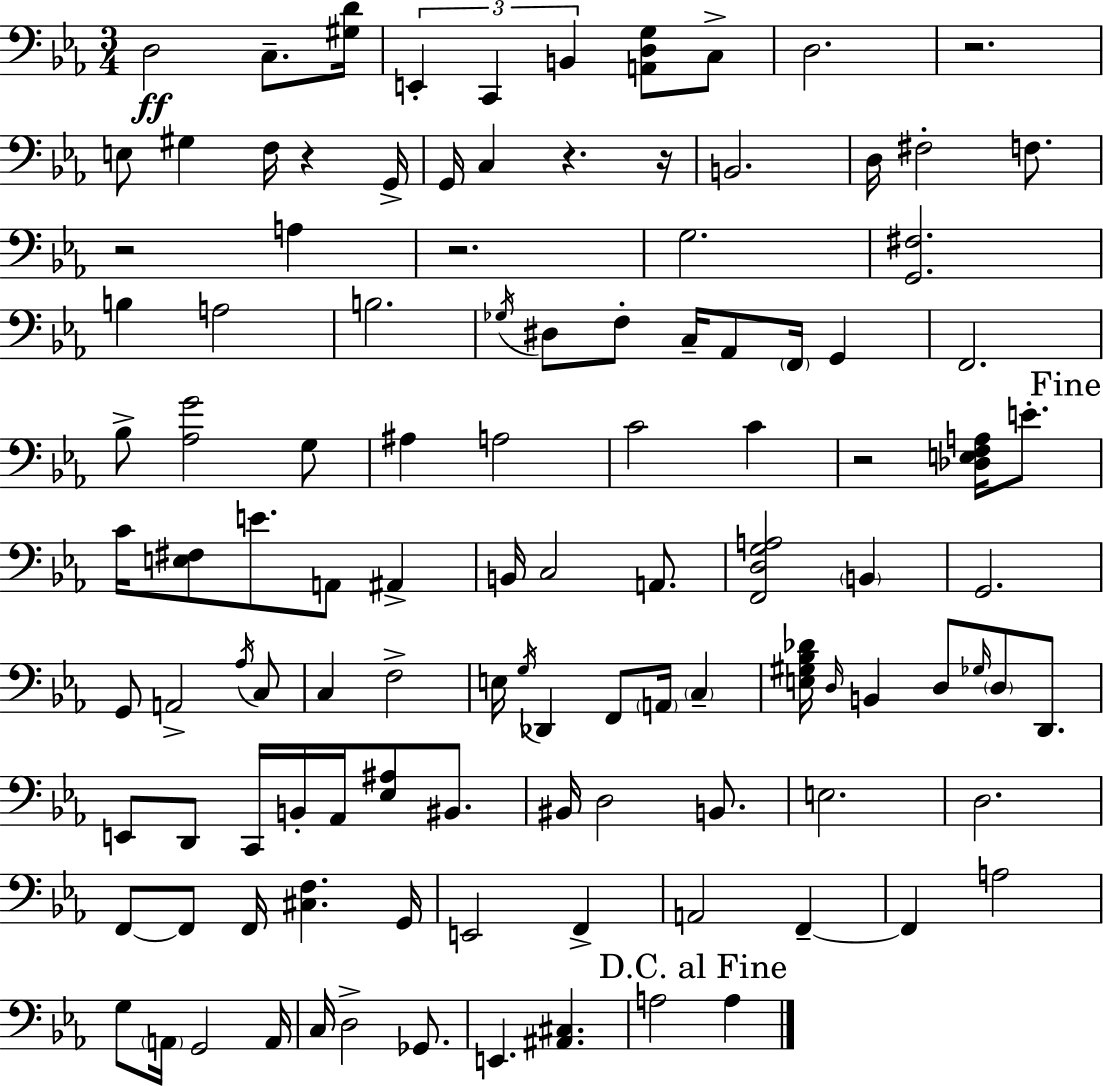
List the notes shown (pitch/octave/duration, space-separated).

D3/h C3/e. [G#3,D4]/s 3(E2/q C2/q B2/q) [A2,D3,G3]/e C3/e D3/h. R/h. E3/e G#3/q F3/s R/q G2/s G2/s C3/q R/q. R/s B2/h. D3/s F#3/h F3/e. R/h A3/q R/h. G3/h. [G2,F#3]/h. B3/q A3/h B3/h. {Gb3/s} D#3/e F3/e C3/s Ab2/e F2/s G2/q F2/h. Bb3/e [Ab3,G4]/h G3/e A#3/q A3/h C4/h C4/q R/h [Db3,E3,F3,A3]/s E4/e. C4/s [E3,F#3]/e E4/e. A2/e A#2/q B2/s C3/h A2/e. [F2,D3,G3,A3]/h B2/q G2/h. G2/e A2/h {Ab3/s} C3/e C3/q F3/h E3/s {G3/s} Db2/q F2/e A2/s C3/q [E3,G#3,Bb3,Db4]/s {D3/s} B2/q D3/e {Gb3/s} D3/e D2/e. E2/e D2/e C2/s B2/s Ab2/s [Eb3,A#3]/e B#2/e. B#2/s D3/h B2/e. E3/h. D3/h. F2/e F2/e F2/s [C#3,F3]/q. G2/s E2/h F2/q A2/h F2/q F2/q A3/h G3/e A2/s G2/h A2/s C3/s D3/h Gb2/e. E2/q. [A#2,C#3]/q. A3/h A3/q